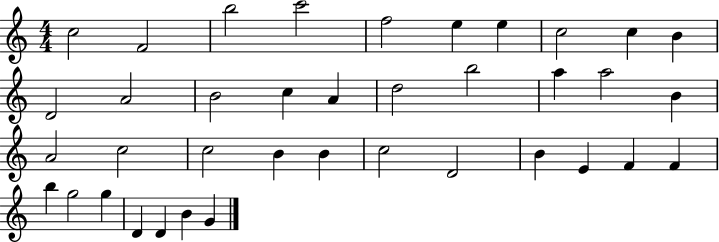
X:1
T:
M:4/4
L:1/8
K:C
c4 F4 | b4 c'4 | f4 e2 e2 | c4 c2 B2 |
D4 A4 | B4 c2 A2 | d4 b4 | a2 a4 B2 |
A4 c4 | c4 B2 B2 | c4 D4 | B2 E2 F2 F2 |
b2 g4 g2 | D2 D2 B2 G2 |]